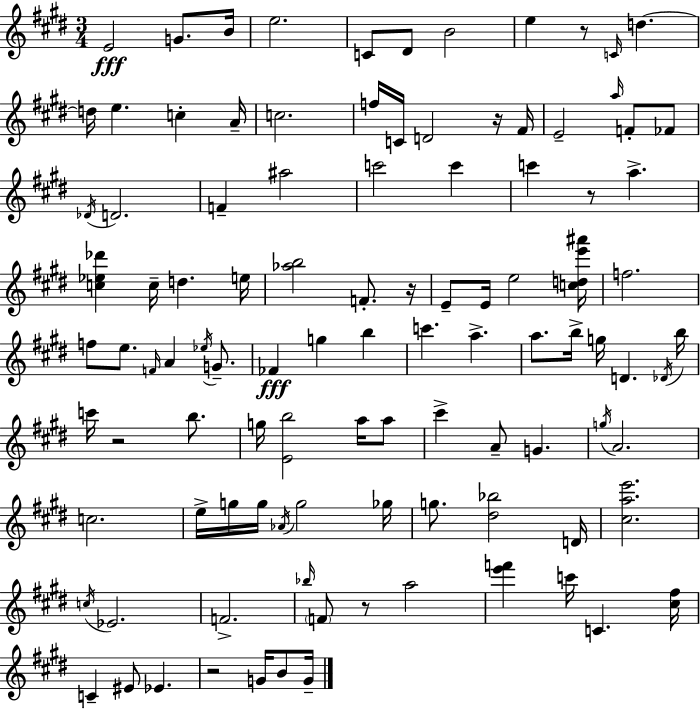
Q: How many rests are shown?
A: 7